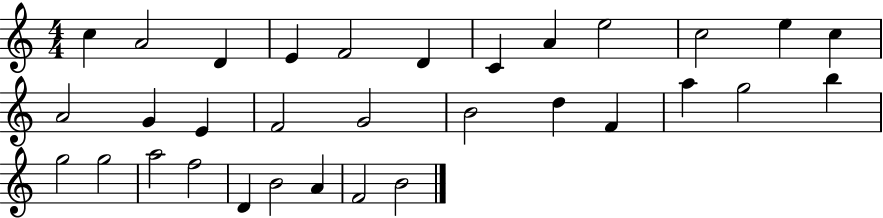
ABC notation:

X:1
T:
M:4/4
L:1/8
K:C
c2 A4 D2 | E2 F4 D2 | C2 A2 e4 | c4 e2 c2 |
A4 G2 E2 | F4 G4 | B4 d2 F2 | a2 g4 b2 |
g4 g4 | a4 f4 | D2 B4 A2 | F4 B4 |]